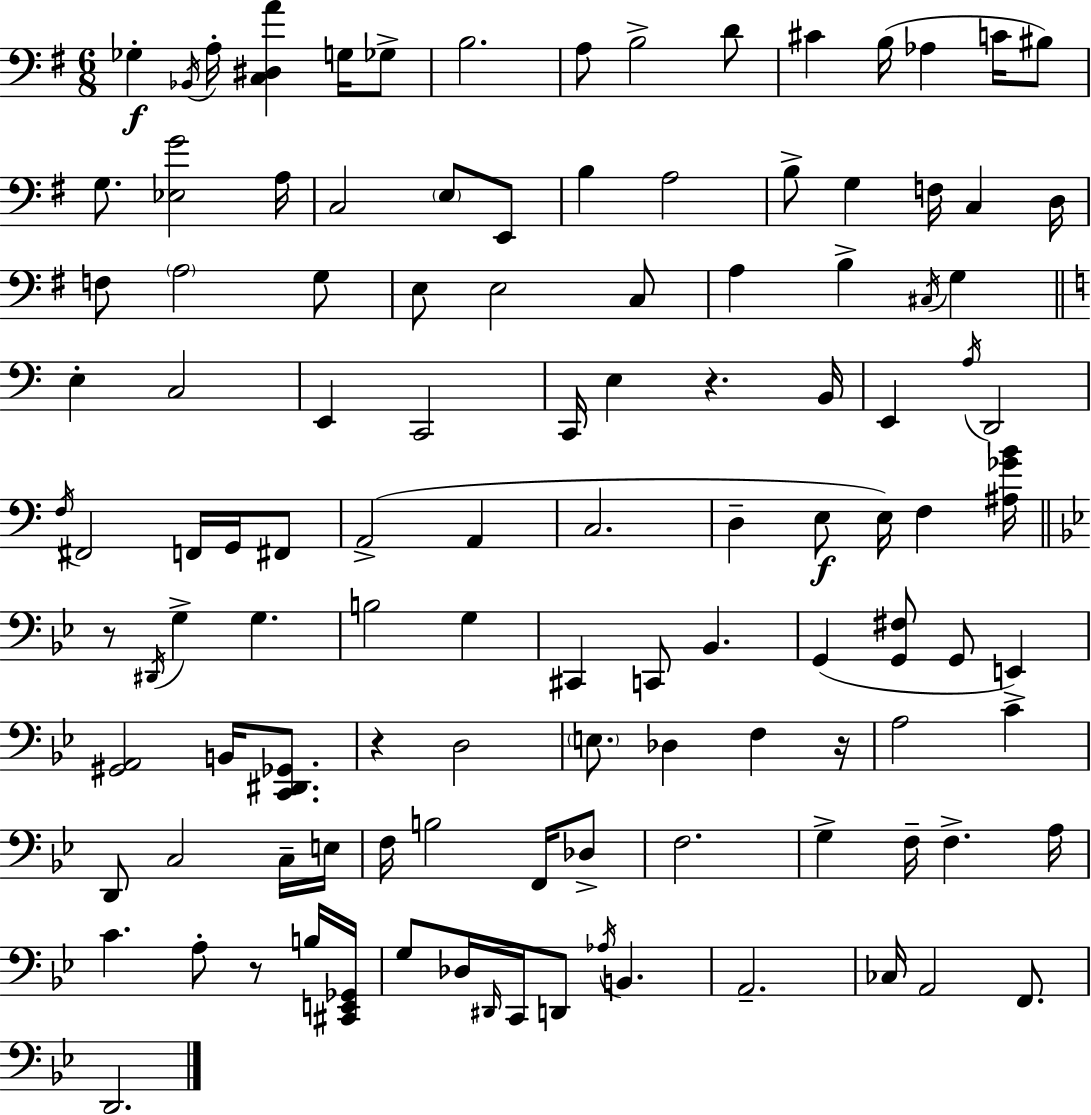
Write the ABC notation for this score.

X:1
T:
M:6/8
L:1/8
K:G clef=bass
!f!._G,2 {/_B,,/2} .A,/2 [C,^D,A]2 =G,/2 !accent!_G, | B,6 | A, !accent!B,4 D | ^C2 (B,/2 _A,2 =C/2 ^B,) |
G,3/2 [_E,G]4 A,/2 | C,4 E, E,, | B,2 A,4 | !accent!B, G,2 =F,/2 C,2 D,/2 |
=F, A,4 G, | E, E,4 C, | A,2 !accent!B,2 {/^C,/2} G,2 ||
K:C clef=bass
.E,2 C,4 | E,,2 C,,4 | C,,/2 E,2 z3 B,,/2 | E,,2 {/A,/2} D,,4 |
{/F,/2} ^F,,4 =F,,/2 G,,/2 ^F,, | (!accent!A,,4 A,,2 | C,6 | !tenuto!D,2 !f!E, E,/2) F,2 [^A,_GB]/2 ||
K:Bb clef=bass
z {/^D,,/2} !accent!G,2 G,3 | =B,4 G,2 | ^C,,2 =C,, B,,3 | (G,,2 [G,,^F,] G,, !accent!=E,,2) |
[^G,,A,,]4 =B,,/2 [C,,^D,,_G,,]3/2 | z2 D,4 | =E,3/2 _D,2 F,2 z/2 | A,4 C2 |
D,, C,4 !tenuto!C,/2 =E,/2 | F,/2 =B,4 F,,/2 !accent!_D, | F,6 | !accent!G,2 !tenuto!F,/2 !accent!F,3 A,/2 |
C3 .A, z =B,/2 [^C,,=E,,_G,,]/2 | G, _D,/2 {^D,,/2} C,,/2 =D,, {/_A,/2} =B,,3 | !tenuto!A,,6 | _C,/2 A,,4 F,,3/2 |
D,,6 |]